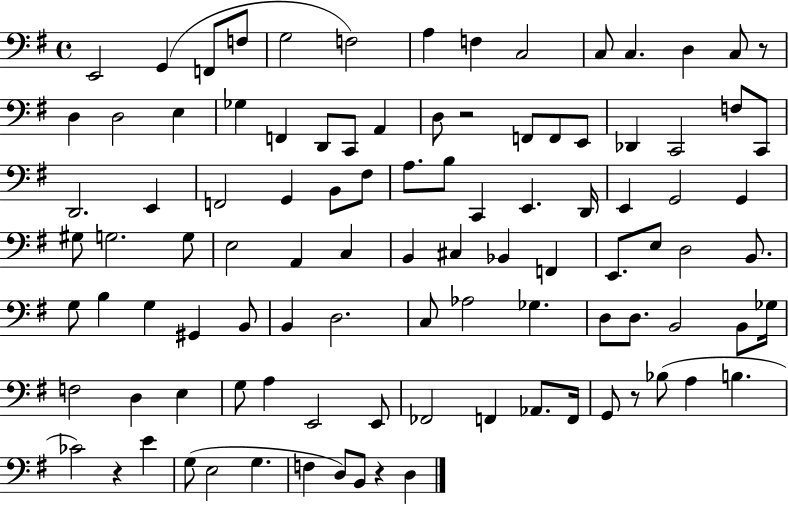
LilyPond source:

{
  \clef bass
  \time 4/4
  \defaultTimeSignature
  \key g \major
  e,2 g,4( f,8 f8 | g2 f2) | a4 f4 c2 | c8 c4. d4 c8 r8 | \break d4 d2 e4 | ges4 f,4 d,8 c,8 a,4 | d8 r2 f,8 f,8 e,8 | des,4 c,2 f8 c,8 | \break d,2. e,4 | f,2 g,4 b,8 fis8 | a8. b8 c,4 e,4. d,16 | e,4 g,2 g,4 | \break gis8 g2. g8 | e2 a,4 c4 | b,4 cis4 bes,4 f,4 | e,8. e8 d2 b,8. | \break g8 b4 g4 gis,4 b,8 | b,4 d2. | c8 aes2 ges4. | d8 d8. b,2 b,8 ges16 | \break f2 d4 e4 | g8 a4 e,2 e,8 | fes,2 f,4 aes,8. f,16 | g,8 r8 bes8( a4 b4. | \break ces'2) r4 e'4 | g8( e2 g4. | f4 d8) b,8 r4 d4 | \bar "|."
}